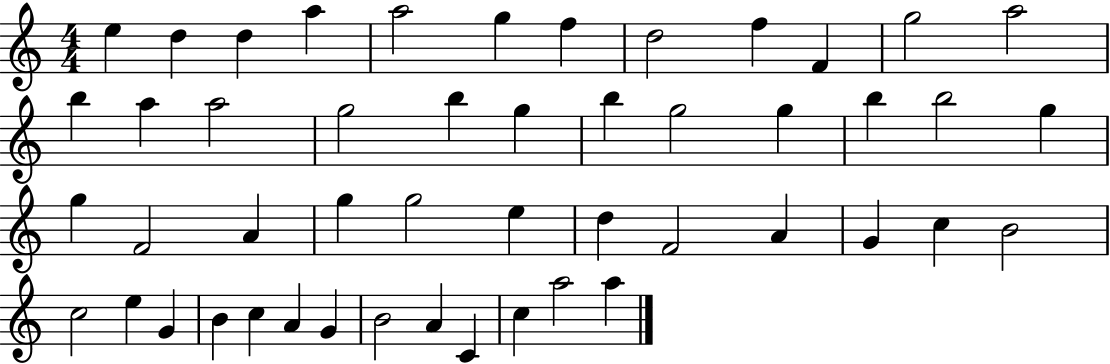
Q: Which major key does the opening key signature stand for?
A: C major